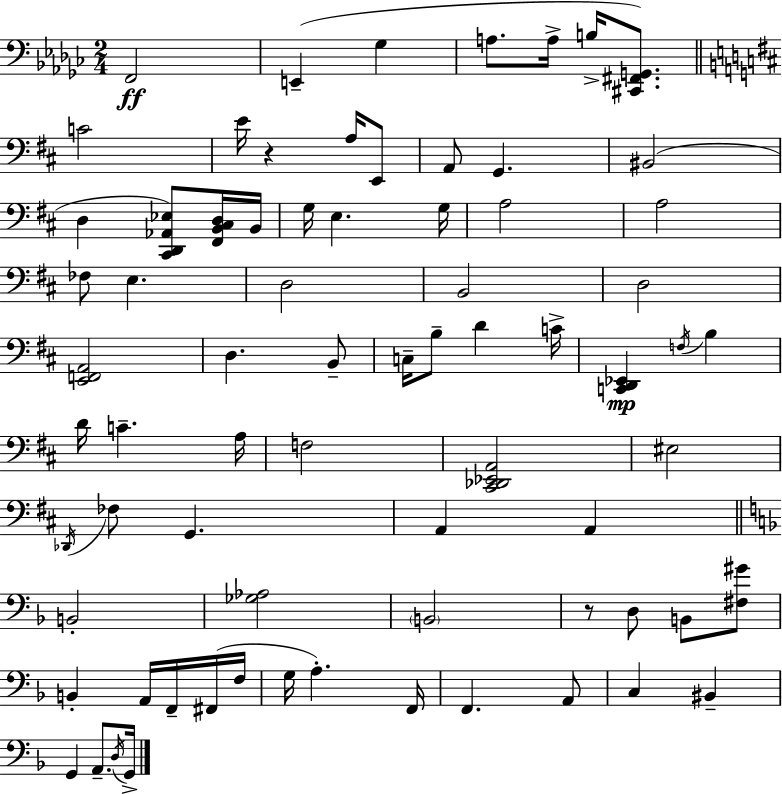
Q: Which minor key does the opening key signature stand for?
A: Eb minor